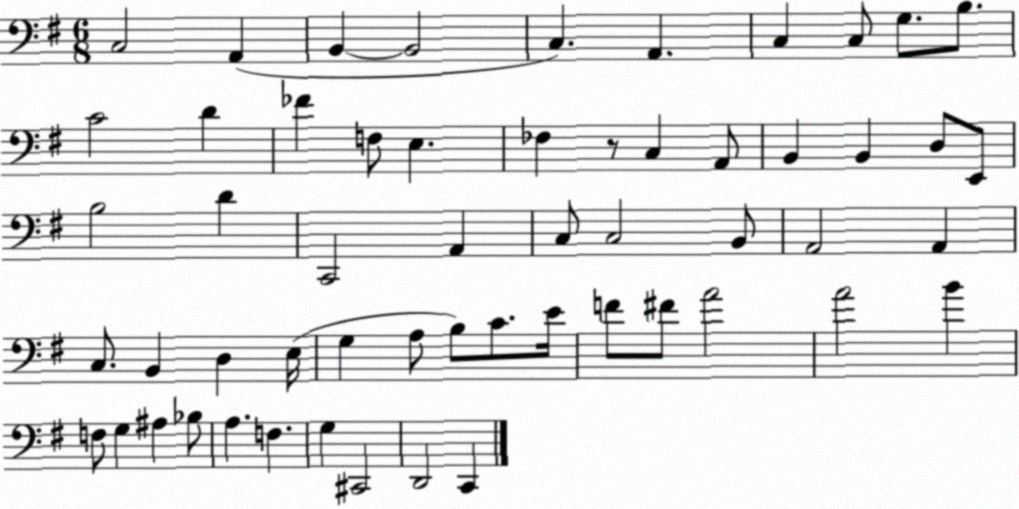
X:1
T:
M:6/8
L:1/8
K:G clef=bass
C,4 (A,,2 | B,,2- B,,4 | C,3) A,,3 | C,2 C, G,3/2 B,3/2 |
C4 D2 | _F2 =F, E,3 | _F,2 z C,2 A,, | B,,2 B,,2 D, E,, |
B,4 D2 | C,,4 A,,2 | C, C,4 B,, | A,,4 A,,2 |
C,3/2 B,,2 D,2 (E,/2 | G,2 A, B,) C3/2 E/2 | =F ^F A4 | A4 B2 |
=F, G,2 ^A,2 _B, | A,3 =F,3 | G,2 ^C,,4 | D,,4 C,,2 |]